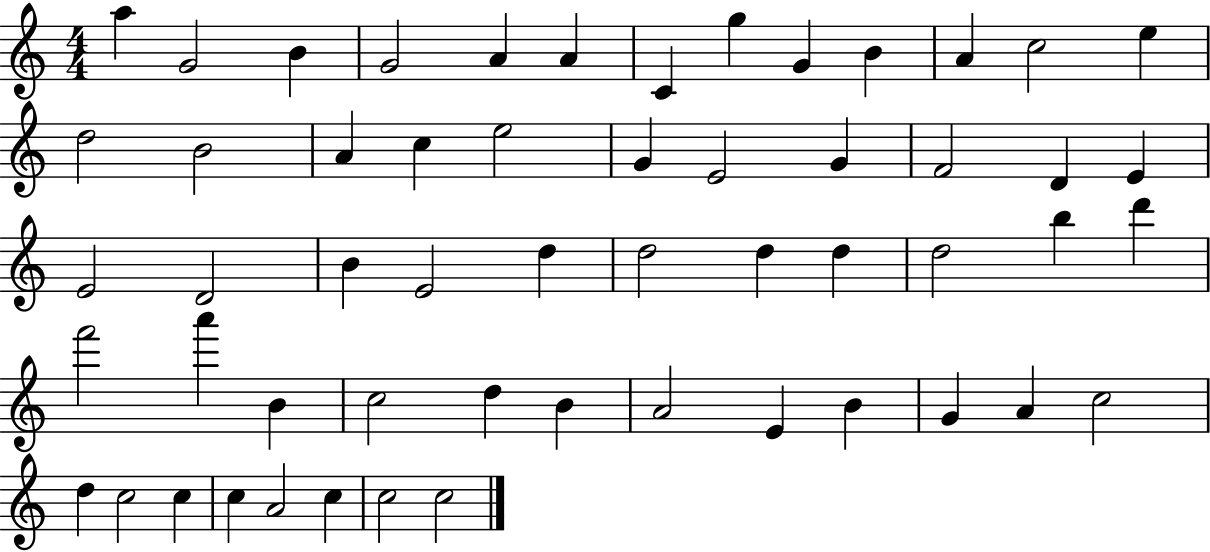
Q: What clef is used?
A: treble